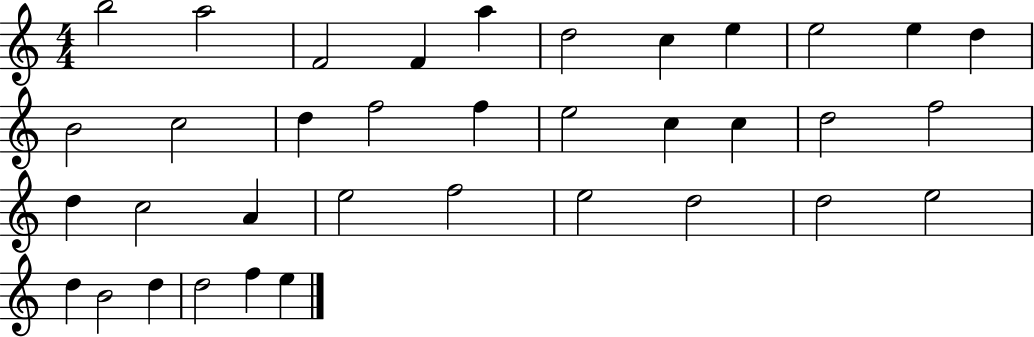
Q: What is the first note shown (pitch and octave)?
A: B5